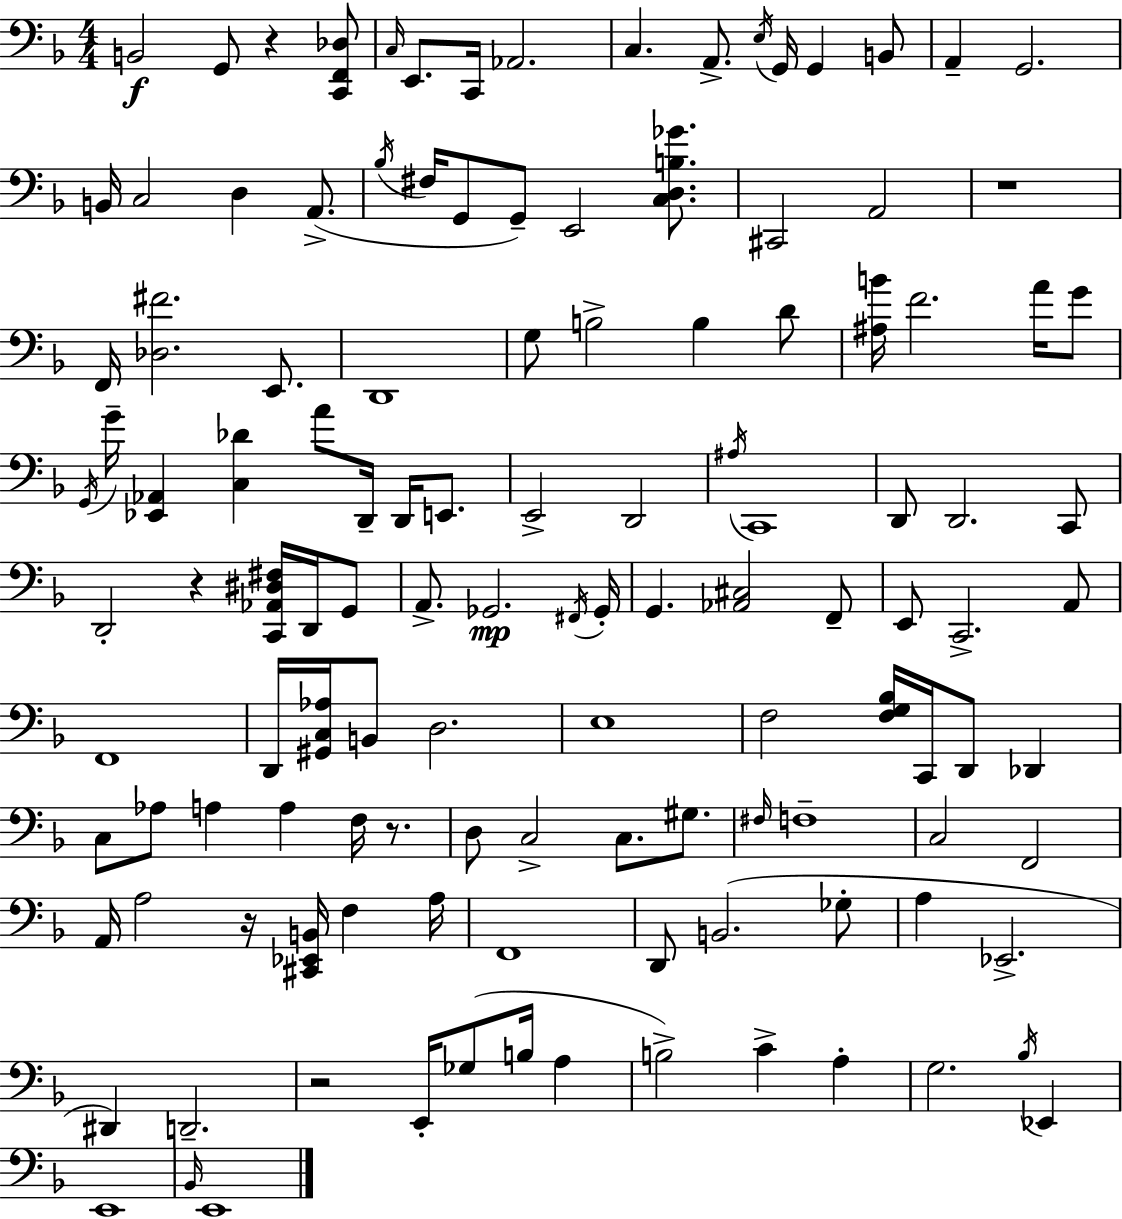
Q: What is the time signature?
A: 4/4